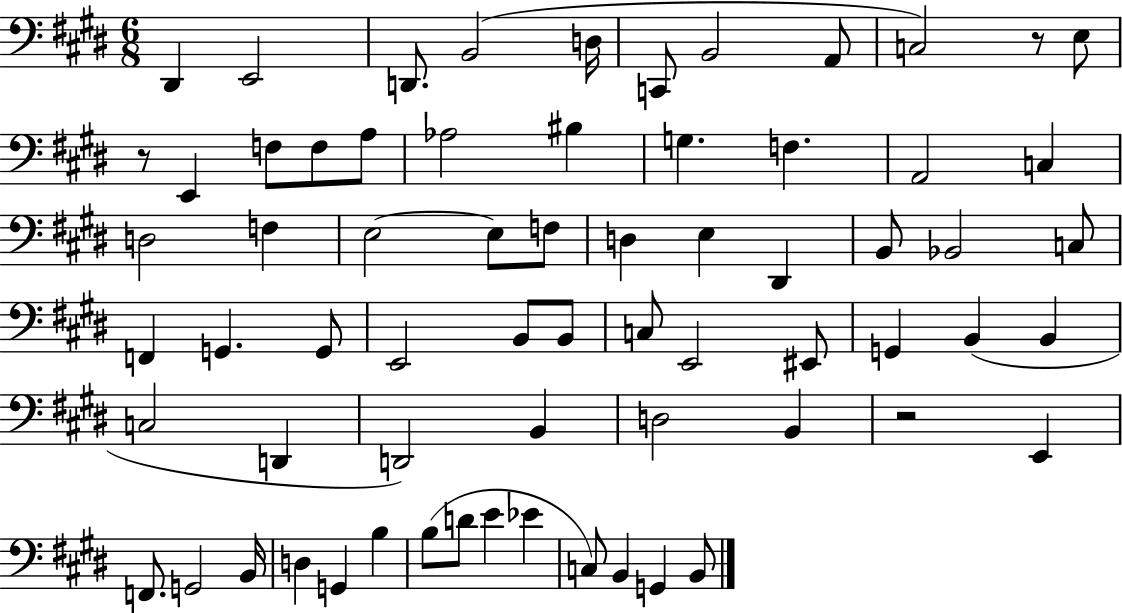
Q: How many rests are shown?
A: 3